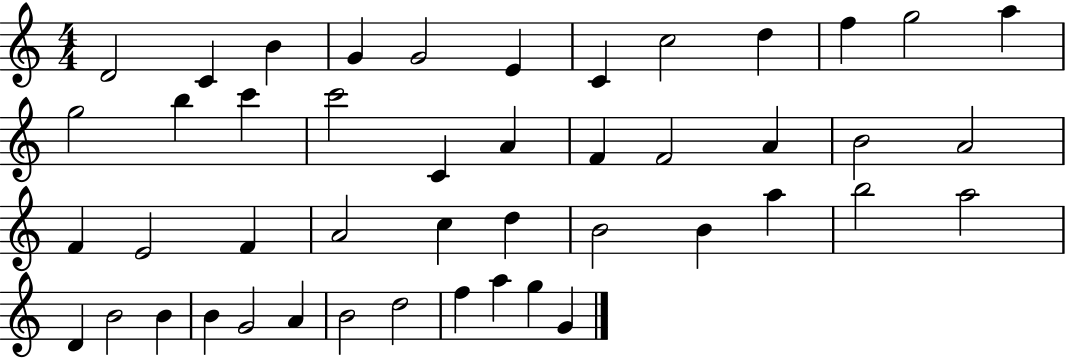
{
  \clef treble
  \numericTimeSignature
  \time 4/4
  \key c \major
  d'2 c'4 b'4 | g'4 g'2 e'4 | c'4 c''2 d''4 | f''4 g''2 a''4 | \break g''2 b''4 c'''4 | c'''2 c'4 a'4 | f'4 f'2 a'4 | b'2 a'2 | \break f'4 e'2 f'4 | a'2 c''4 d''4 | b'2 b'4 a''4 | b''2 a''2 | \break d'4 b'2 b'4 | b'4 g'2 a'4 | b'2 d''2 | f''4 a''4 g''4 g'4 | \break \bar "|."
}